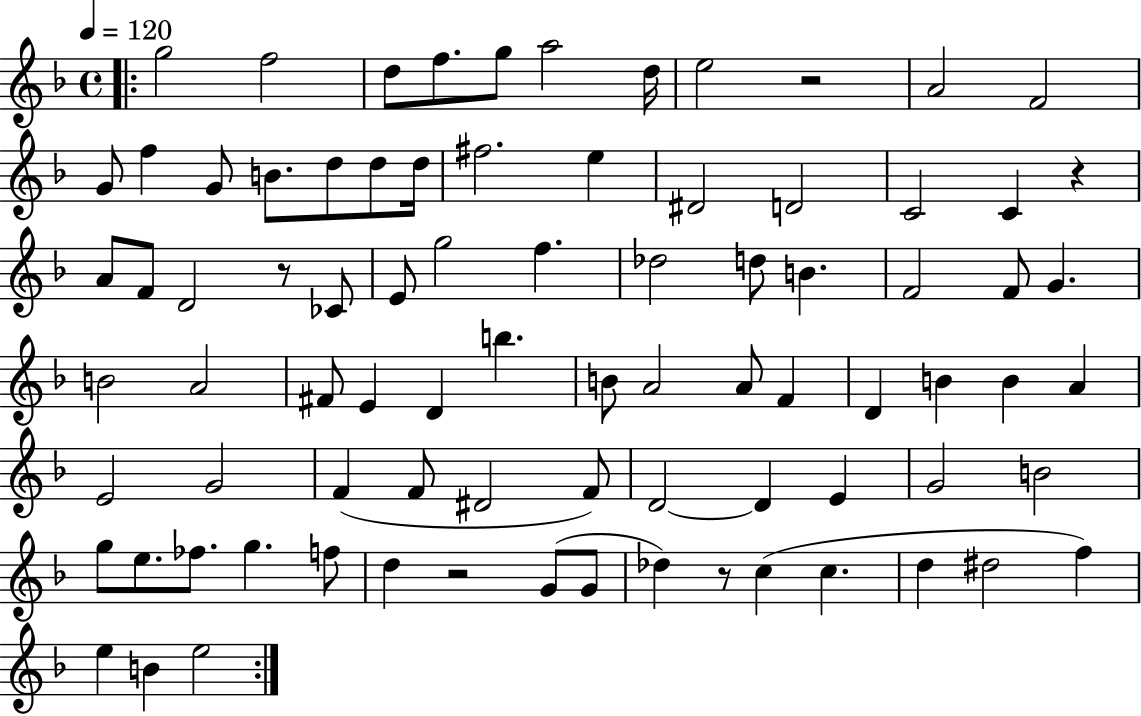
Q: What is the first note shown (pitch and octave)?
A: G5